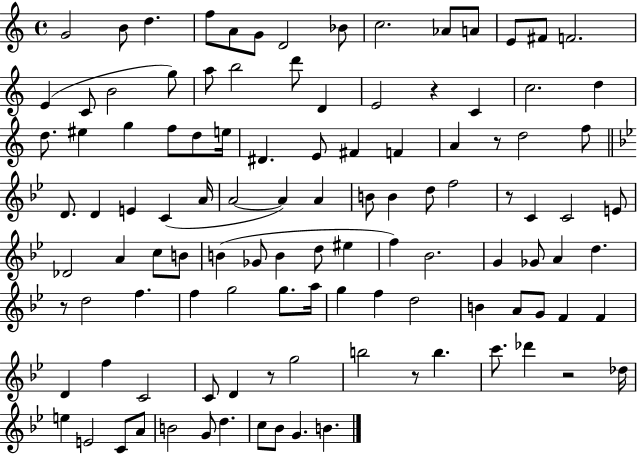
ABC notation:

X:1
T:
M:C
L:1/8
K:C
G4 B d3 | f A G D4 _B | c6 _A =A | E ^F =F6 |
(E2 C B4 g) | a b4 d' D2 | E4 z2 C2 | c6 d2 |
d3/2 ^e2 g2 f d =e/2 | ^D3 E ^F2 =F2 | A2 z d4 f ||
K:Bb
D3/2 D2 =E2 (C2 A/2 | A4- A2) A2 | =B =B2 d f4 | z C2 C4 =E |
_D4 A2 c =B | (=B2 _G =B2 d ^e2 | f2) B6 | G2 _G A2 d3 |
z d4 f3 | f2 g4 g3/2 a/2 | g2 f2 d4 | =B2 A G F2 F2 |
D2 f2 C4 | C D2 z g4 | =b4 z =b3 | c'3/2 _d'2 z4 _d/2 |
=e2 =E4 C A | =B4 G d3 | c B G3 =B3 |]